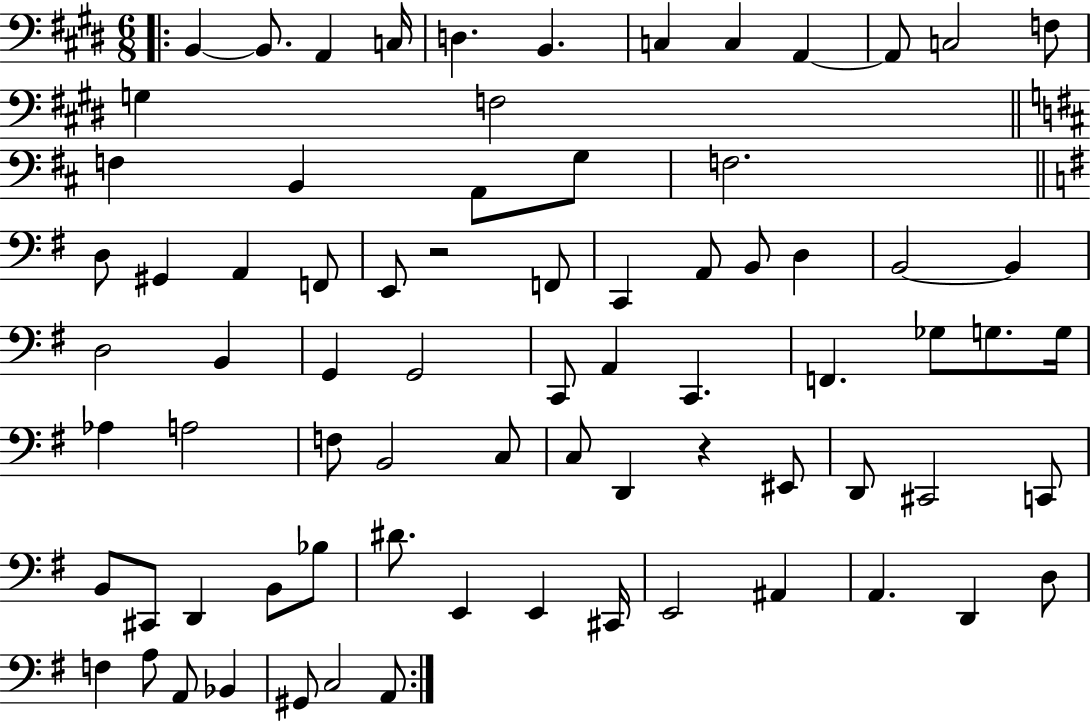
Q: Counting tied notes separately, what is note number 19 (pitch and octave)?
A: F3